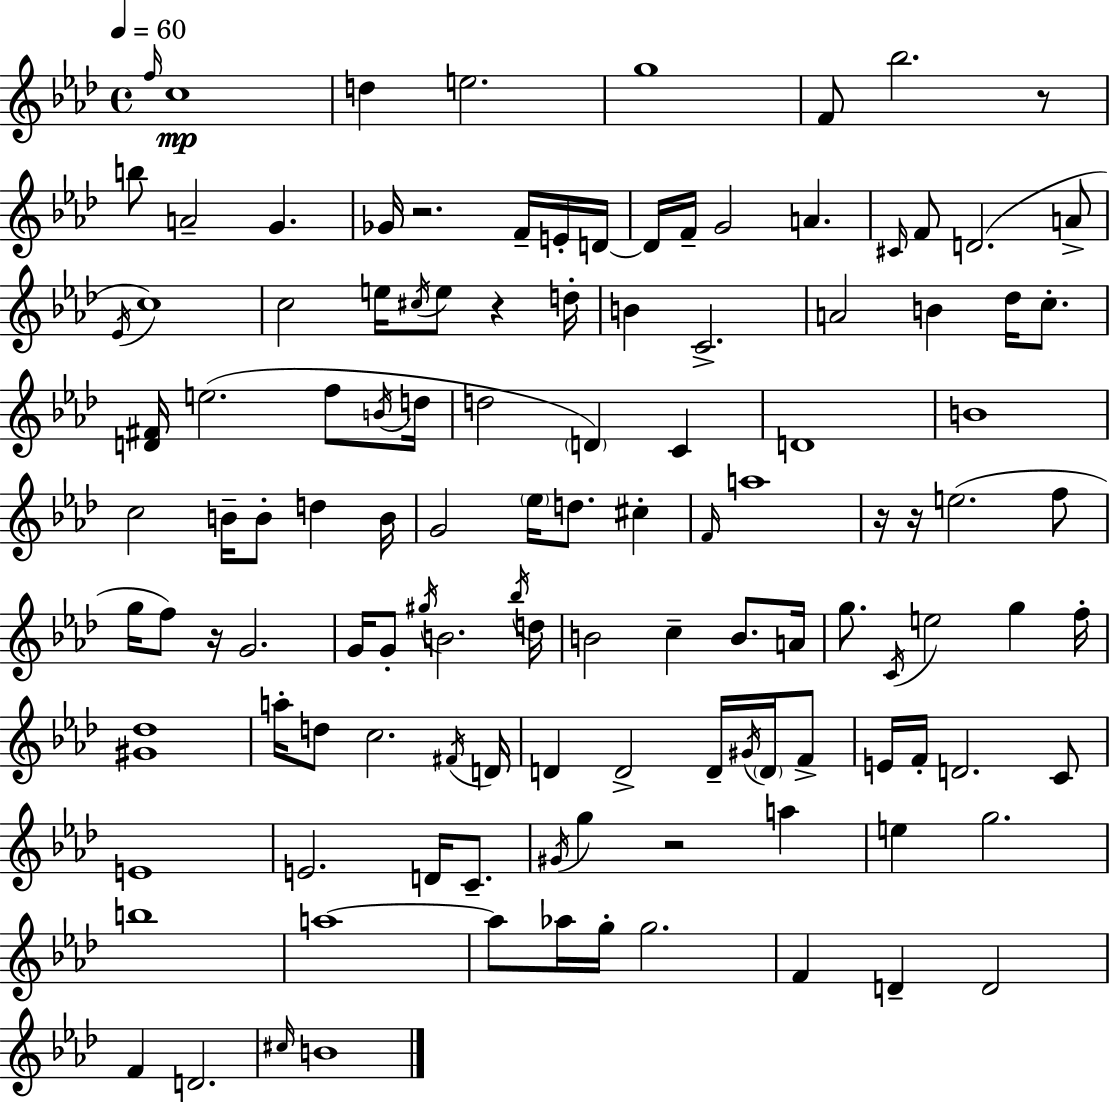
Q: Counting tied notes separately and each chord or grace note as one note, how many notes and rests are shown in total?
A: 121